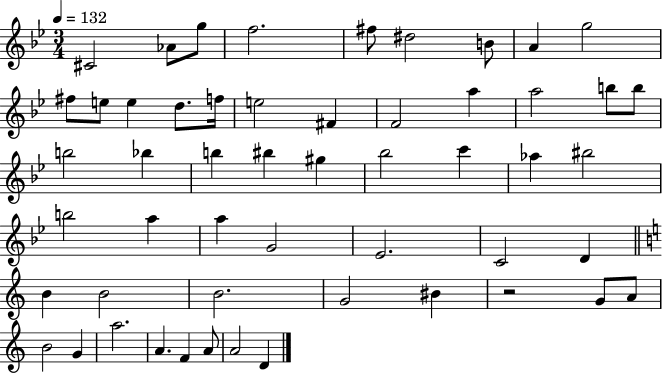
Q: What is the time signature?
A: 3/4